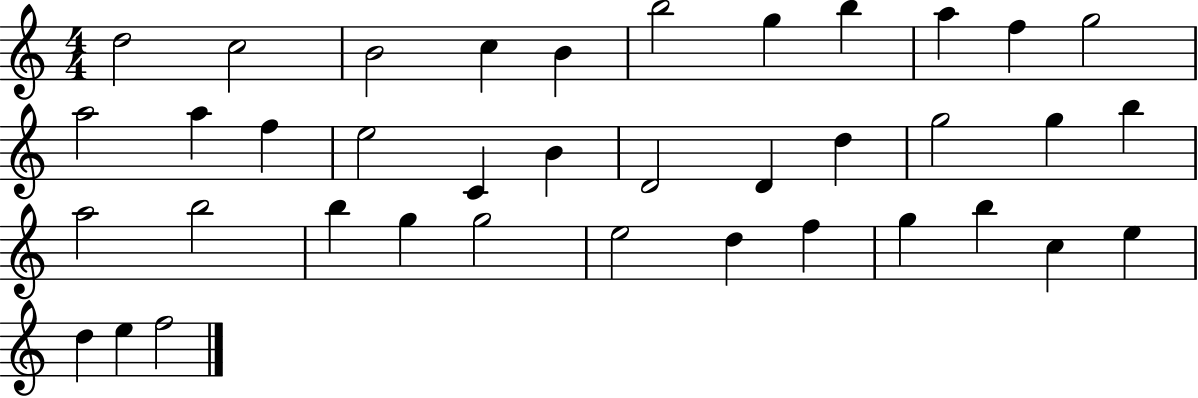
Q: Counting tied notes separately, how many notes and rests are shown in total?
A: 38